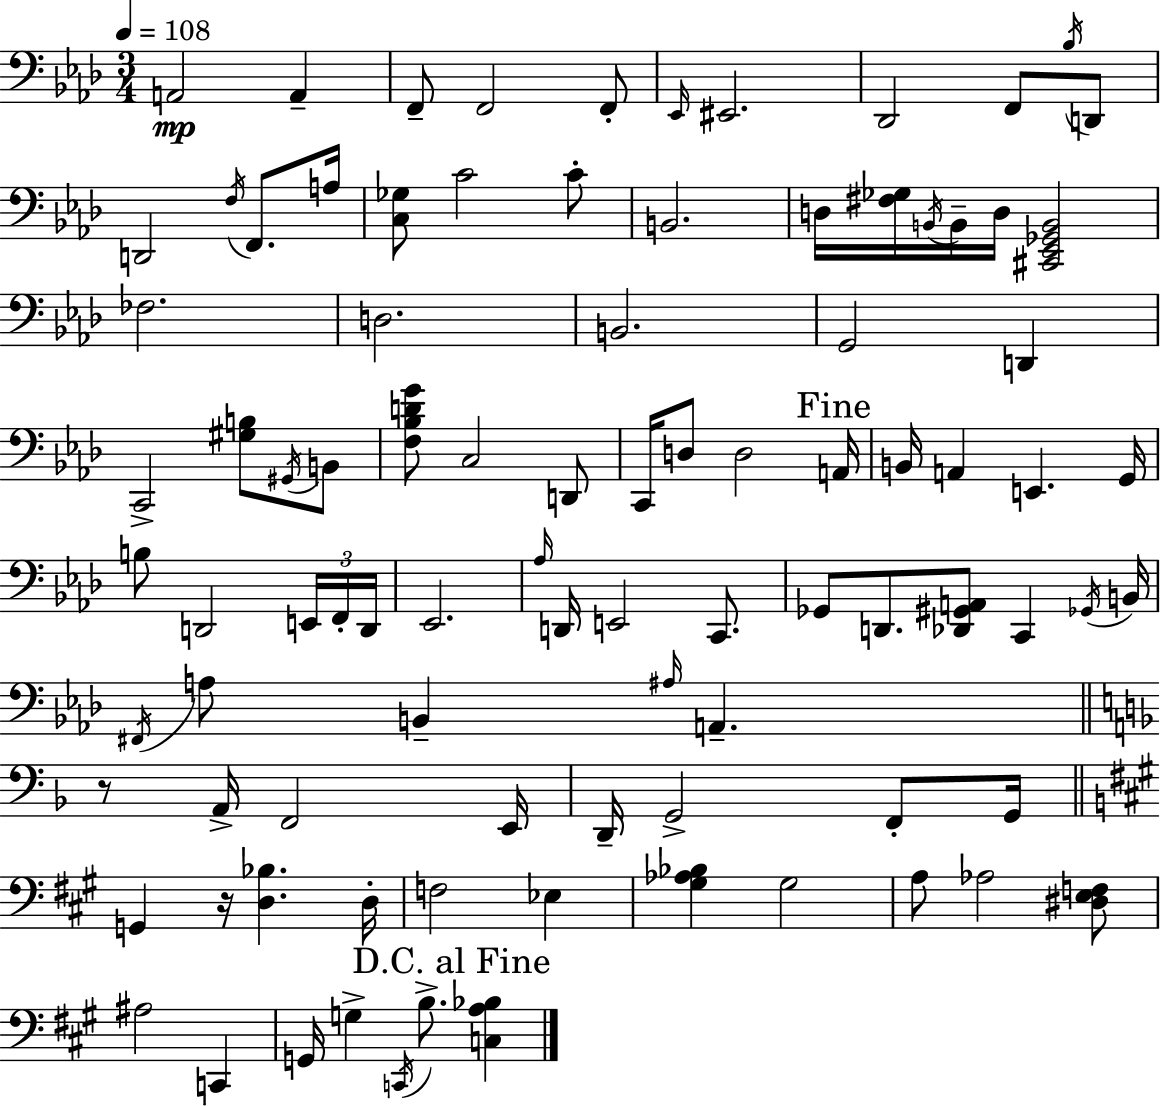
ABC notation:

X:1
T:
M:3/4
L:1/8
Q:1/4=108
K:Fm clef=bass
!mp!=A,,4 !tenuto!=A,,2 | !tenuto!F,, F,,4 .F,, | {E,,/2} ^E,,6 | D,,4 F,, {/B,/2} =D,, |
=D,,4 {/F,/2} F,,3/2 =A,/2 | [C,_G,] C4 .C | =B,,6 | =D,/2 [^F,_G,]/2 {/=B,,/2} !tenuto!=B,,/2 =D,/2 [^C,,E,,_G,,=B,,]4 |
_F,6 | =D,6 | =B,,6 | G,,4 =D,,2 |
!accent!C,,4 [^G,=B,] {/^G,,/2} =B,, | [F,B,=DG] C,4 =D,, | C,,/2 =D, =D,4 =A,,/2 "^Fine"| =B,,/2 =A,,2 =E,,3 G,,/2 |
=B, =D,,4 (3=E,,/2 .F,,/2 =D,,/2 | E,,6 | {A,/2} =D,,/2 =E,,4 C,,3/2 | _G,, =D,,3/2 [_D,,^G,,=A,,] C,,2 {/_G,,/2} =B,,/2 |
{/^F,,/2} =A, !tenuto!=B,,2 {^A,/2} !tenuto!=A,,3 ||
K:Dm clef=bass
z !accent!A,,/2 F,,4 E,,/2 | !tenuto!D,,/2 !accent!G,,4 .F,, G,,/2 ||
K:A clef=bass
=G,,2 z/2 [D,_B,]3 .D,/2 | =F,4 _E,2 | [G,_A,_B,]2 G,4 | A, _A,4 [^D,E,=F,] |
^A,4 =C,,2 | =G,,/2 !accent!=G,2 {/=C,,/2} !accent!B,3/2 [=C,A,_B,]2 "^D.C. al Fine"|]